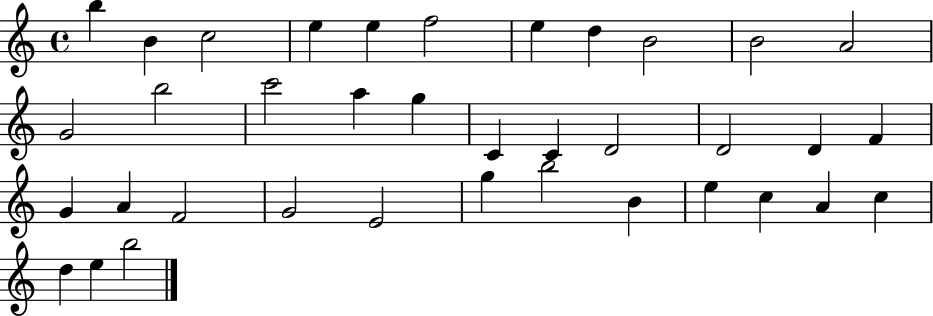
{
  \clef treble
  \time 4/4
  \defaultTimeSignature
  \key c \major
  b''4 b'4 c''2 | e''4 e''4 f''2 | e''4 d''4 b'2 | b'2 a'2 | \break g'2 b''2 | c'''2 a''4 g''4 | c'4 c'4 d'2 | d'2 d'4 f'4 | \break g'4 a'4 f'2 | g'2 e'2 | g''4 b''2 b'4 | e''4 c''4 a'4 c''4 | \break d''4 e''4 b''2 | \bar "|."
}